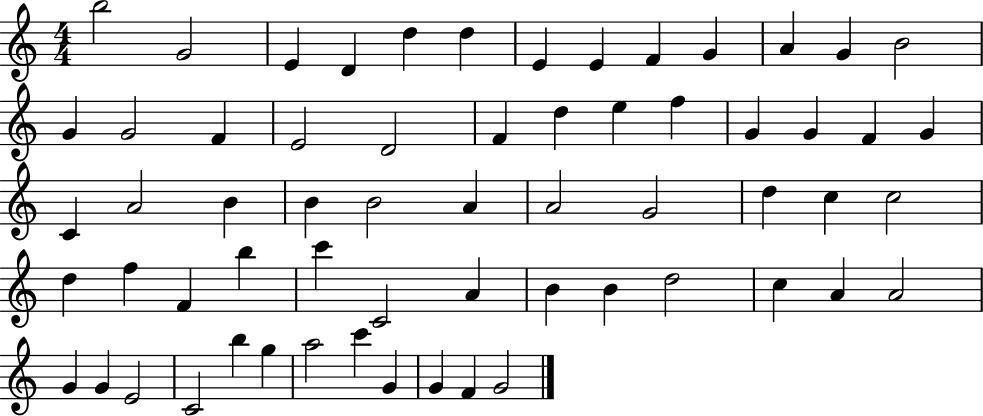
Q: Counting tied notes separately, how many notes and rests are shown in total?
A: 62